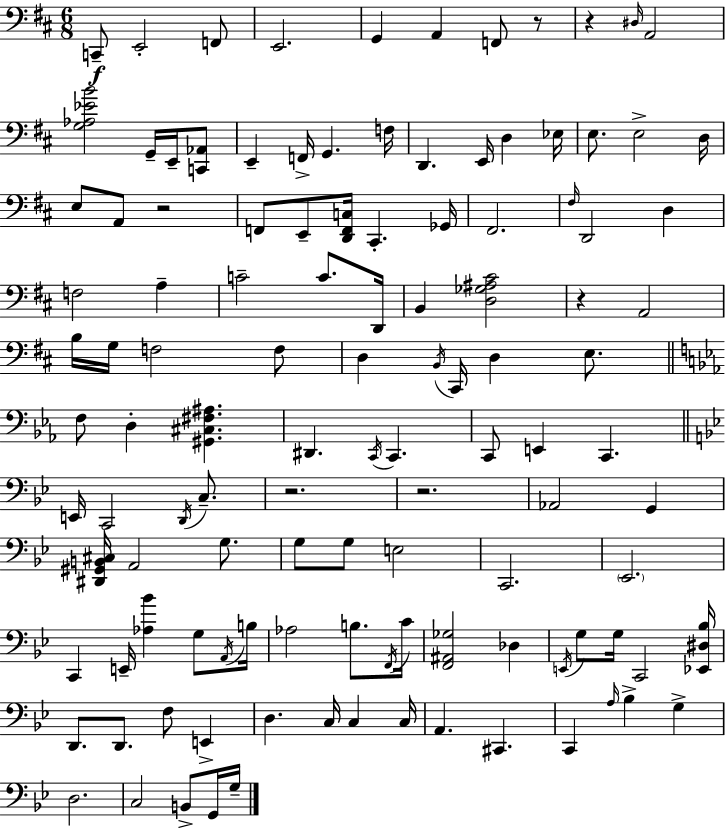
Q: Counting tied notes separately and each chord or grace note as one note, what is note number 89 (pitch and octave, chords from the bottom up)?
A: G3